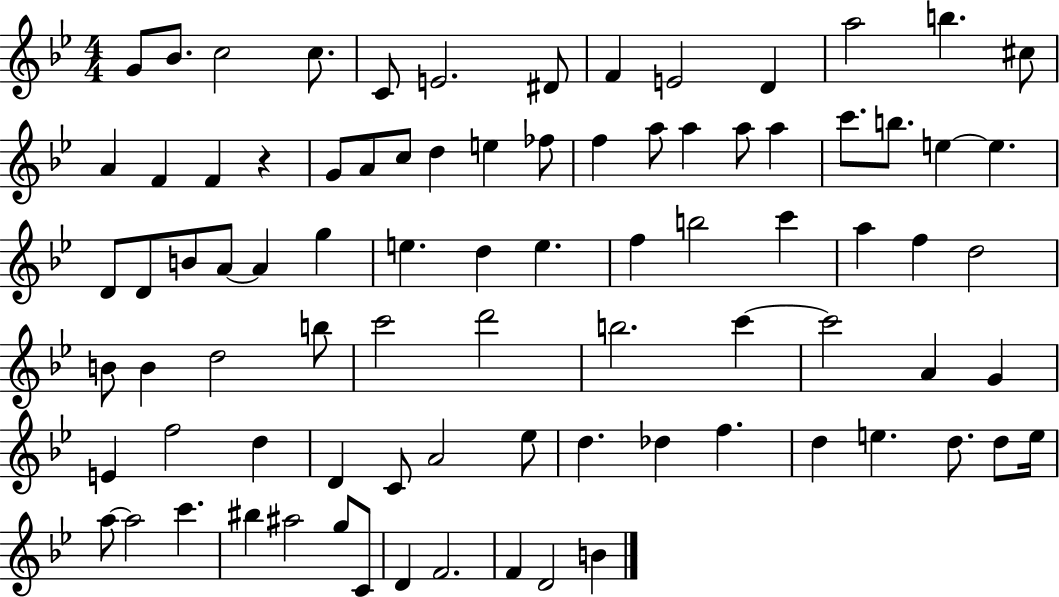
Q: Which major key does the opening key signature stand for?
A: Bb major